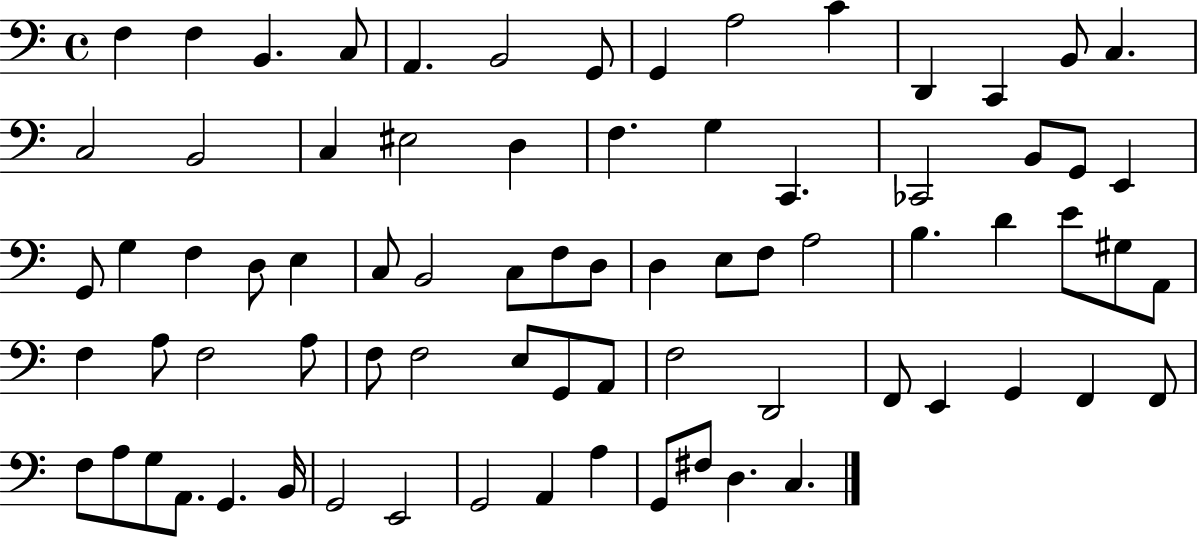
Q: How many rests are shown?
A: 0